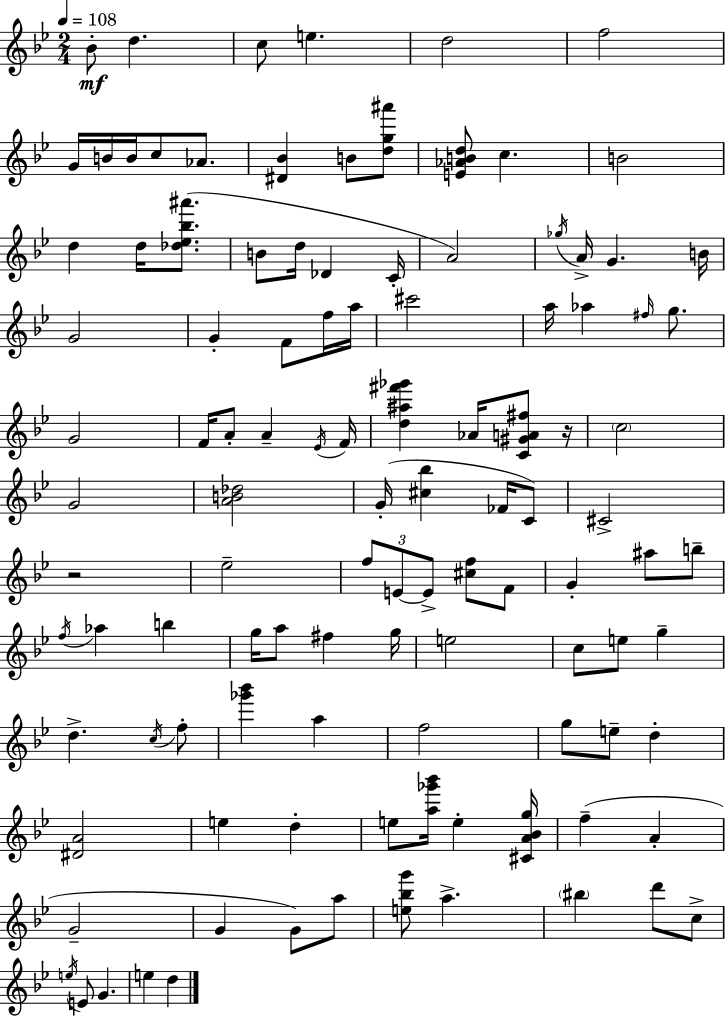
{
  \clef treble
  \numericTimeSignature
  \time 2/4
  \key bes \major
  \tempo 4 = 108
  bes'8-.\mf d''4. | c''8 e''4. | d''2 | f''2 | \break g'16 b'16 b'16 c''8 aes'8. | <dis' bes'>4 b'8 <d'' g'' ais'''>8 | <e' aes' b' d''>8 c''4. | b'2 | \break d''4 d''16 <des'' ees'' bes'' ais'''>8.( | b'8 d''16 des'4 c'16-. | a'2) | \acciaccatura { ges''16 } a'16-> g'4. b'16 | \break g'2 | g'4-. f'8 f''16 a''16 | cis'''2 | a''16 aes''4 \grace { fis''16 } g''8. | \break g'2 | f'16 a'8-. a'4-- \acciaccatura { ees'16 } f'16 | <d'' ais'' fis''' ges'''>4 aes'16 <c' gis' a' fis''>8 r16 | \parenthesize c''2 | \break g'2 | <a' b' des''>2 | g'16-.( <cis'' bes''>4 fes'16 c'8) | cis'2-> | \break r2 | ees''2-- | \tuplet 3/2 { f''8 e'8~ e'8-> } <cis'' f''>8 f'8 | g'4-. ais''8 b''8-- | \break \acciaccatura { f''16 } aes''4 b''4 | g''16 a''8 fis''4 g''16 | e''2 | c''8 e''8 g''4-- | \break d''4.-> \acciaccatura { c''16 } f''8-. | <ges''' bes'''>4 a''4 | f''2 | g''8 e''8-- d''4-. | \break <dis' a'>2 | e''4 d''4-. | e''8 <a'' ges''' bes'''>16 e''4-. <cis' a' bes' g''>16 | f''4--( a'4-. | \break g'2-- | g'4 g'8) a''8 | <e'' bes'' g'''>8 a''4.-> | \parenthesize bis''4 d'''8 c''8-> | \break \acciaccatura { e''16 } e'8 g'4. | e''4 d''4 | \bar "|."
}